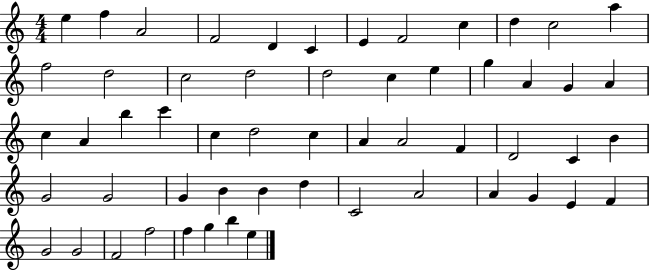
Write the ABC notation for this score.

X:1
T:
M:4/4
L:1/8
K:C
e2 f2 A4 | F4 D2 C2 | E2 F4 c2 | d2 c4 a2 |
f4 d4 | c4 d4 | d4 c2 e2 | g2 A2 G2 A2 |
c2 A2 b2 c'2 | c2 d4 c2 | A2 A4 F2 | D4 C2 B2 |
G4 G4 | G2 B2 B2 d2 | C4 A4 | A2 G2 E2 F2 |
G4 G4 | F4 f4 | f2 g2 b2 e2 |]